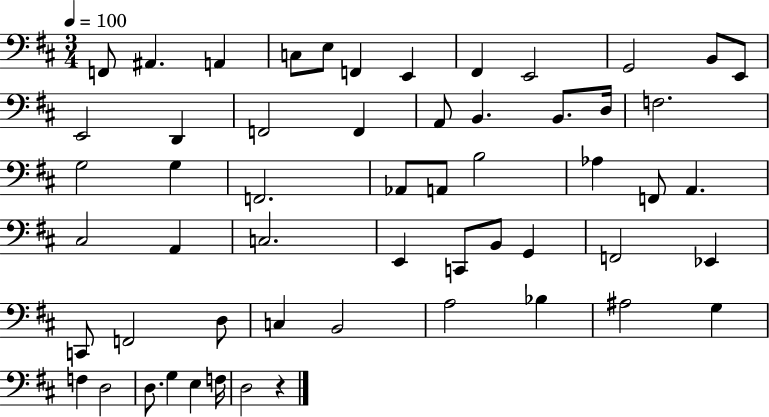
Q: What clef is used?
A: bass